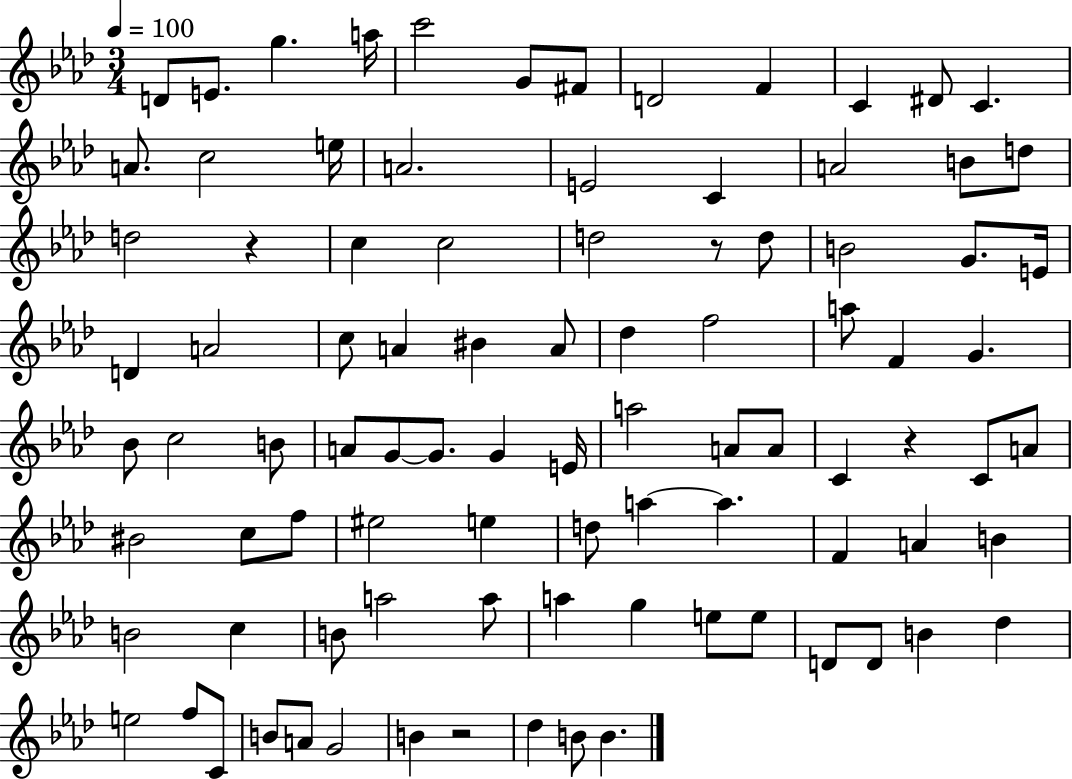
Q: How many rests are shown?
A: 4